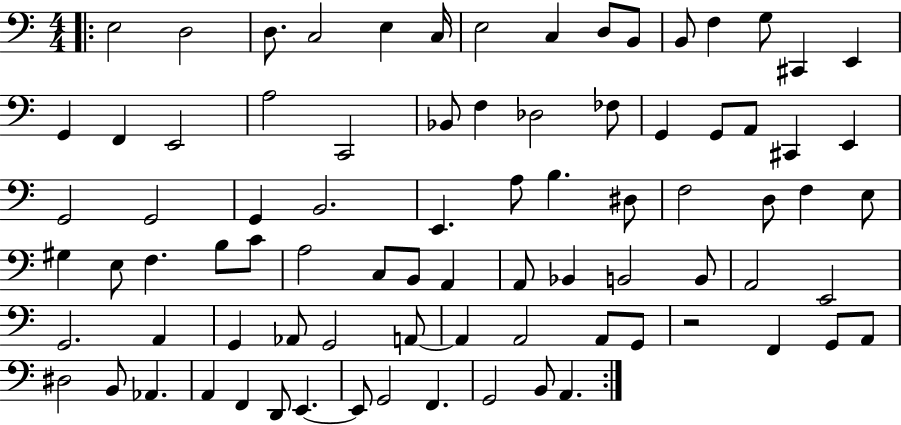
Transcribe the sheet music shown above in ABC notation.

X:1
T:
M:4/4
L:1/8
K:C clef=bass
|: E,4 D,4 | D,3/2 C,4 E,2 C,/2 | E,4 C,2 D, B,, | B,, F,2 G, ^C,,2 E,,2 |
G,,2 F,,2 E,,4 | A,4 C,,4 | _B,, F,2 _D,4 _F, | G,,2 G,, A,, ^C,,2 E,,2 |
G,,4 G,,4 | G,,2 B,,6 | E,,3 A, B,3 ^D, | F,4 D, F,2 E, |
^G,2 E, F,3 B, C | A,4 C, B,, A,,2 | A,, _B,,2 =B,,4 =B,, | A,,4 E,,4 |
G,,6 A,,2 | G,,2 _A,, G,,4 =A,,- | A,,2 A,,4 A,, G,, | z4 F,,2 G,, A,, |
^D,4 B,, _A,,3 | A,,2 F,,2 D,, E,,3- | E,, G,,4 F,,3 | G,,4 B,, A,,3 :|